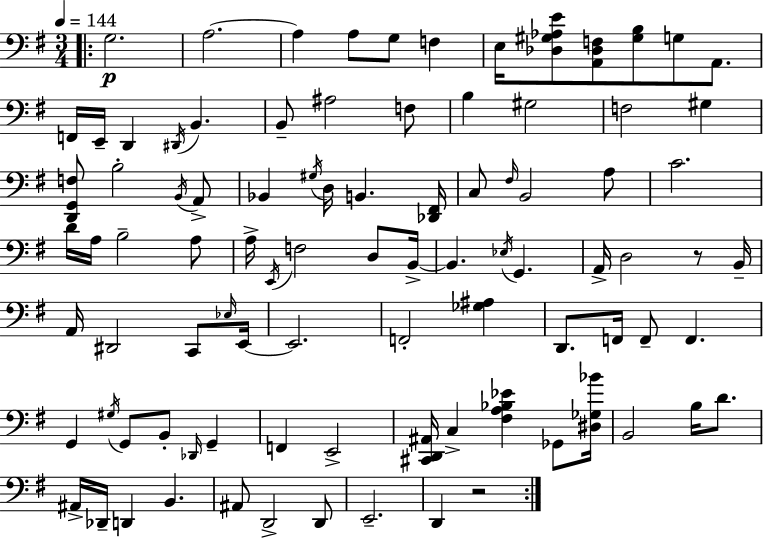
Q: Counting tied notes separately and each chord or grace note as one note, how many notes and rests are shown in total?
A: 92